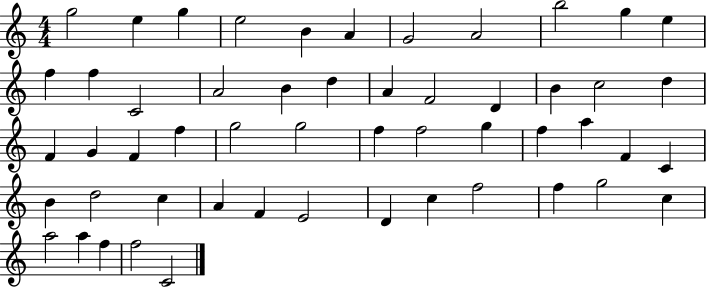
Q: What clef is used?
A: treble